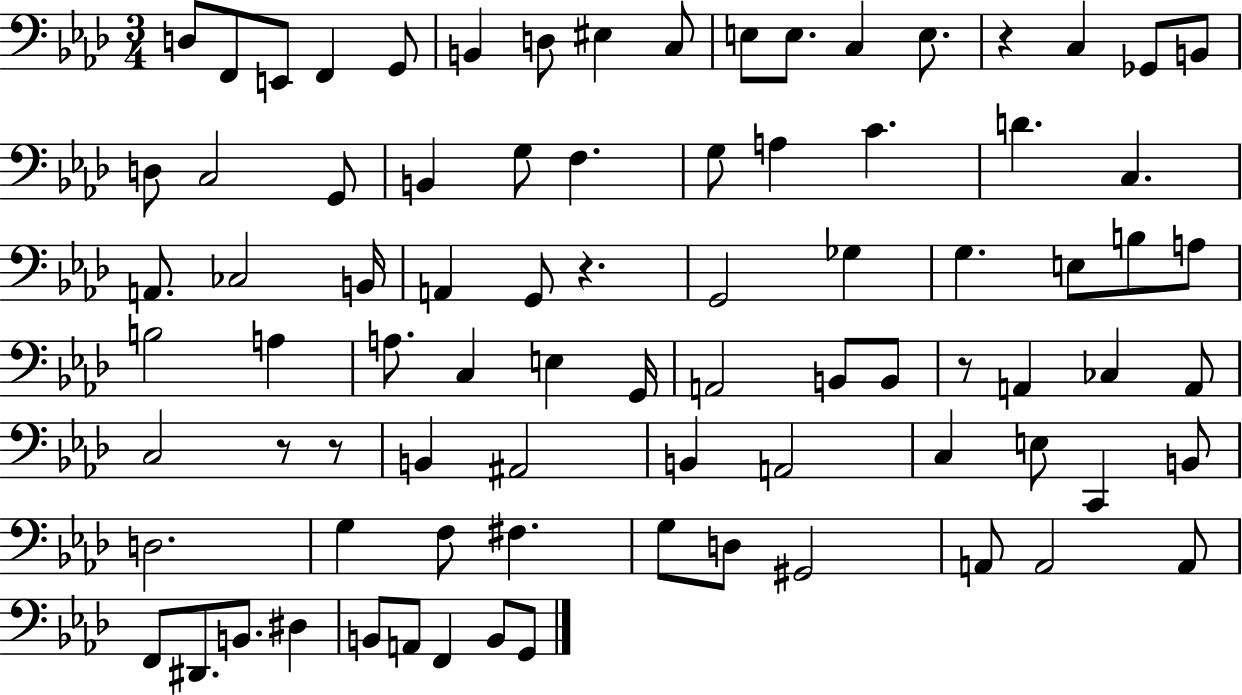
{
  \clef bass
  \numericTimeSignature
  \time 3/4
  \key aes \major
  d8 f,8 e,8 f,4 g,8 | b,4 d8 eis4 c8 | e8 e8. c4 e8. | r4 c4 ges,8 b,8 | \break d8 c2 g,8 | b,4 g8 f4. | g8 a4 c'4. | d'4. c4. | \break a,8. ces2 b,16 | a,4 g,8 r4. | g,2 ges4 | g4. e8 b8 a8 | \break b2 a4 | a8. c4 e4 g,16 | a,2 b,8 b,8 | r8 a,4 ces4 a,8 | \break c2 r8 r8 | b,4 ais,2 | b,4 a,2 | c4 e8 c,4 b,8 | \break d2. | g4 f8 fis4. | g8 d8 gis,2 | a,8 a,2 a,8 | \break f,8 dis,8. b,8. dis4 | b,8 a,8 f,4 b,8 g,8 | \bar "|."
}